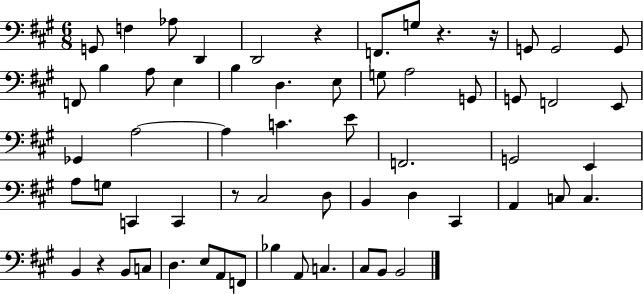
X:1
T:
M:6/8
L:1/8
K:A clef=bass
=G,, =F,2 _A, D,,2 | D,,4 z2 | =F,,3/2 =G, z3 z/2 | =G,, =G,,4 =G,, |
=F,, B,2 A, E,2 | B,2 D,3 E, | =G, A,4 =G,, | =G,, =F,,4 E,, |
_G,,2 A,4- | A,2 =C3 E | =F,,6 | =G,,4 E,,2 |
A, =G, =C,,2 =C,,2 | z C,4 D, | B,,2 D,2 C,,2 | A,,2 =C, =C,3 |
B,,2 z2 B,, =C, | D,3 E, A,, =F,, | _B,2 A,, =C,3 | C, B,, B,,4 |]